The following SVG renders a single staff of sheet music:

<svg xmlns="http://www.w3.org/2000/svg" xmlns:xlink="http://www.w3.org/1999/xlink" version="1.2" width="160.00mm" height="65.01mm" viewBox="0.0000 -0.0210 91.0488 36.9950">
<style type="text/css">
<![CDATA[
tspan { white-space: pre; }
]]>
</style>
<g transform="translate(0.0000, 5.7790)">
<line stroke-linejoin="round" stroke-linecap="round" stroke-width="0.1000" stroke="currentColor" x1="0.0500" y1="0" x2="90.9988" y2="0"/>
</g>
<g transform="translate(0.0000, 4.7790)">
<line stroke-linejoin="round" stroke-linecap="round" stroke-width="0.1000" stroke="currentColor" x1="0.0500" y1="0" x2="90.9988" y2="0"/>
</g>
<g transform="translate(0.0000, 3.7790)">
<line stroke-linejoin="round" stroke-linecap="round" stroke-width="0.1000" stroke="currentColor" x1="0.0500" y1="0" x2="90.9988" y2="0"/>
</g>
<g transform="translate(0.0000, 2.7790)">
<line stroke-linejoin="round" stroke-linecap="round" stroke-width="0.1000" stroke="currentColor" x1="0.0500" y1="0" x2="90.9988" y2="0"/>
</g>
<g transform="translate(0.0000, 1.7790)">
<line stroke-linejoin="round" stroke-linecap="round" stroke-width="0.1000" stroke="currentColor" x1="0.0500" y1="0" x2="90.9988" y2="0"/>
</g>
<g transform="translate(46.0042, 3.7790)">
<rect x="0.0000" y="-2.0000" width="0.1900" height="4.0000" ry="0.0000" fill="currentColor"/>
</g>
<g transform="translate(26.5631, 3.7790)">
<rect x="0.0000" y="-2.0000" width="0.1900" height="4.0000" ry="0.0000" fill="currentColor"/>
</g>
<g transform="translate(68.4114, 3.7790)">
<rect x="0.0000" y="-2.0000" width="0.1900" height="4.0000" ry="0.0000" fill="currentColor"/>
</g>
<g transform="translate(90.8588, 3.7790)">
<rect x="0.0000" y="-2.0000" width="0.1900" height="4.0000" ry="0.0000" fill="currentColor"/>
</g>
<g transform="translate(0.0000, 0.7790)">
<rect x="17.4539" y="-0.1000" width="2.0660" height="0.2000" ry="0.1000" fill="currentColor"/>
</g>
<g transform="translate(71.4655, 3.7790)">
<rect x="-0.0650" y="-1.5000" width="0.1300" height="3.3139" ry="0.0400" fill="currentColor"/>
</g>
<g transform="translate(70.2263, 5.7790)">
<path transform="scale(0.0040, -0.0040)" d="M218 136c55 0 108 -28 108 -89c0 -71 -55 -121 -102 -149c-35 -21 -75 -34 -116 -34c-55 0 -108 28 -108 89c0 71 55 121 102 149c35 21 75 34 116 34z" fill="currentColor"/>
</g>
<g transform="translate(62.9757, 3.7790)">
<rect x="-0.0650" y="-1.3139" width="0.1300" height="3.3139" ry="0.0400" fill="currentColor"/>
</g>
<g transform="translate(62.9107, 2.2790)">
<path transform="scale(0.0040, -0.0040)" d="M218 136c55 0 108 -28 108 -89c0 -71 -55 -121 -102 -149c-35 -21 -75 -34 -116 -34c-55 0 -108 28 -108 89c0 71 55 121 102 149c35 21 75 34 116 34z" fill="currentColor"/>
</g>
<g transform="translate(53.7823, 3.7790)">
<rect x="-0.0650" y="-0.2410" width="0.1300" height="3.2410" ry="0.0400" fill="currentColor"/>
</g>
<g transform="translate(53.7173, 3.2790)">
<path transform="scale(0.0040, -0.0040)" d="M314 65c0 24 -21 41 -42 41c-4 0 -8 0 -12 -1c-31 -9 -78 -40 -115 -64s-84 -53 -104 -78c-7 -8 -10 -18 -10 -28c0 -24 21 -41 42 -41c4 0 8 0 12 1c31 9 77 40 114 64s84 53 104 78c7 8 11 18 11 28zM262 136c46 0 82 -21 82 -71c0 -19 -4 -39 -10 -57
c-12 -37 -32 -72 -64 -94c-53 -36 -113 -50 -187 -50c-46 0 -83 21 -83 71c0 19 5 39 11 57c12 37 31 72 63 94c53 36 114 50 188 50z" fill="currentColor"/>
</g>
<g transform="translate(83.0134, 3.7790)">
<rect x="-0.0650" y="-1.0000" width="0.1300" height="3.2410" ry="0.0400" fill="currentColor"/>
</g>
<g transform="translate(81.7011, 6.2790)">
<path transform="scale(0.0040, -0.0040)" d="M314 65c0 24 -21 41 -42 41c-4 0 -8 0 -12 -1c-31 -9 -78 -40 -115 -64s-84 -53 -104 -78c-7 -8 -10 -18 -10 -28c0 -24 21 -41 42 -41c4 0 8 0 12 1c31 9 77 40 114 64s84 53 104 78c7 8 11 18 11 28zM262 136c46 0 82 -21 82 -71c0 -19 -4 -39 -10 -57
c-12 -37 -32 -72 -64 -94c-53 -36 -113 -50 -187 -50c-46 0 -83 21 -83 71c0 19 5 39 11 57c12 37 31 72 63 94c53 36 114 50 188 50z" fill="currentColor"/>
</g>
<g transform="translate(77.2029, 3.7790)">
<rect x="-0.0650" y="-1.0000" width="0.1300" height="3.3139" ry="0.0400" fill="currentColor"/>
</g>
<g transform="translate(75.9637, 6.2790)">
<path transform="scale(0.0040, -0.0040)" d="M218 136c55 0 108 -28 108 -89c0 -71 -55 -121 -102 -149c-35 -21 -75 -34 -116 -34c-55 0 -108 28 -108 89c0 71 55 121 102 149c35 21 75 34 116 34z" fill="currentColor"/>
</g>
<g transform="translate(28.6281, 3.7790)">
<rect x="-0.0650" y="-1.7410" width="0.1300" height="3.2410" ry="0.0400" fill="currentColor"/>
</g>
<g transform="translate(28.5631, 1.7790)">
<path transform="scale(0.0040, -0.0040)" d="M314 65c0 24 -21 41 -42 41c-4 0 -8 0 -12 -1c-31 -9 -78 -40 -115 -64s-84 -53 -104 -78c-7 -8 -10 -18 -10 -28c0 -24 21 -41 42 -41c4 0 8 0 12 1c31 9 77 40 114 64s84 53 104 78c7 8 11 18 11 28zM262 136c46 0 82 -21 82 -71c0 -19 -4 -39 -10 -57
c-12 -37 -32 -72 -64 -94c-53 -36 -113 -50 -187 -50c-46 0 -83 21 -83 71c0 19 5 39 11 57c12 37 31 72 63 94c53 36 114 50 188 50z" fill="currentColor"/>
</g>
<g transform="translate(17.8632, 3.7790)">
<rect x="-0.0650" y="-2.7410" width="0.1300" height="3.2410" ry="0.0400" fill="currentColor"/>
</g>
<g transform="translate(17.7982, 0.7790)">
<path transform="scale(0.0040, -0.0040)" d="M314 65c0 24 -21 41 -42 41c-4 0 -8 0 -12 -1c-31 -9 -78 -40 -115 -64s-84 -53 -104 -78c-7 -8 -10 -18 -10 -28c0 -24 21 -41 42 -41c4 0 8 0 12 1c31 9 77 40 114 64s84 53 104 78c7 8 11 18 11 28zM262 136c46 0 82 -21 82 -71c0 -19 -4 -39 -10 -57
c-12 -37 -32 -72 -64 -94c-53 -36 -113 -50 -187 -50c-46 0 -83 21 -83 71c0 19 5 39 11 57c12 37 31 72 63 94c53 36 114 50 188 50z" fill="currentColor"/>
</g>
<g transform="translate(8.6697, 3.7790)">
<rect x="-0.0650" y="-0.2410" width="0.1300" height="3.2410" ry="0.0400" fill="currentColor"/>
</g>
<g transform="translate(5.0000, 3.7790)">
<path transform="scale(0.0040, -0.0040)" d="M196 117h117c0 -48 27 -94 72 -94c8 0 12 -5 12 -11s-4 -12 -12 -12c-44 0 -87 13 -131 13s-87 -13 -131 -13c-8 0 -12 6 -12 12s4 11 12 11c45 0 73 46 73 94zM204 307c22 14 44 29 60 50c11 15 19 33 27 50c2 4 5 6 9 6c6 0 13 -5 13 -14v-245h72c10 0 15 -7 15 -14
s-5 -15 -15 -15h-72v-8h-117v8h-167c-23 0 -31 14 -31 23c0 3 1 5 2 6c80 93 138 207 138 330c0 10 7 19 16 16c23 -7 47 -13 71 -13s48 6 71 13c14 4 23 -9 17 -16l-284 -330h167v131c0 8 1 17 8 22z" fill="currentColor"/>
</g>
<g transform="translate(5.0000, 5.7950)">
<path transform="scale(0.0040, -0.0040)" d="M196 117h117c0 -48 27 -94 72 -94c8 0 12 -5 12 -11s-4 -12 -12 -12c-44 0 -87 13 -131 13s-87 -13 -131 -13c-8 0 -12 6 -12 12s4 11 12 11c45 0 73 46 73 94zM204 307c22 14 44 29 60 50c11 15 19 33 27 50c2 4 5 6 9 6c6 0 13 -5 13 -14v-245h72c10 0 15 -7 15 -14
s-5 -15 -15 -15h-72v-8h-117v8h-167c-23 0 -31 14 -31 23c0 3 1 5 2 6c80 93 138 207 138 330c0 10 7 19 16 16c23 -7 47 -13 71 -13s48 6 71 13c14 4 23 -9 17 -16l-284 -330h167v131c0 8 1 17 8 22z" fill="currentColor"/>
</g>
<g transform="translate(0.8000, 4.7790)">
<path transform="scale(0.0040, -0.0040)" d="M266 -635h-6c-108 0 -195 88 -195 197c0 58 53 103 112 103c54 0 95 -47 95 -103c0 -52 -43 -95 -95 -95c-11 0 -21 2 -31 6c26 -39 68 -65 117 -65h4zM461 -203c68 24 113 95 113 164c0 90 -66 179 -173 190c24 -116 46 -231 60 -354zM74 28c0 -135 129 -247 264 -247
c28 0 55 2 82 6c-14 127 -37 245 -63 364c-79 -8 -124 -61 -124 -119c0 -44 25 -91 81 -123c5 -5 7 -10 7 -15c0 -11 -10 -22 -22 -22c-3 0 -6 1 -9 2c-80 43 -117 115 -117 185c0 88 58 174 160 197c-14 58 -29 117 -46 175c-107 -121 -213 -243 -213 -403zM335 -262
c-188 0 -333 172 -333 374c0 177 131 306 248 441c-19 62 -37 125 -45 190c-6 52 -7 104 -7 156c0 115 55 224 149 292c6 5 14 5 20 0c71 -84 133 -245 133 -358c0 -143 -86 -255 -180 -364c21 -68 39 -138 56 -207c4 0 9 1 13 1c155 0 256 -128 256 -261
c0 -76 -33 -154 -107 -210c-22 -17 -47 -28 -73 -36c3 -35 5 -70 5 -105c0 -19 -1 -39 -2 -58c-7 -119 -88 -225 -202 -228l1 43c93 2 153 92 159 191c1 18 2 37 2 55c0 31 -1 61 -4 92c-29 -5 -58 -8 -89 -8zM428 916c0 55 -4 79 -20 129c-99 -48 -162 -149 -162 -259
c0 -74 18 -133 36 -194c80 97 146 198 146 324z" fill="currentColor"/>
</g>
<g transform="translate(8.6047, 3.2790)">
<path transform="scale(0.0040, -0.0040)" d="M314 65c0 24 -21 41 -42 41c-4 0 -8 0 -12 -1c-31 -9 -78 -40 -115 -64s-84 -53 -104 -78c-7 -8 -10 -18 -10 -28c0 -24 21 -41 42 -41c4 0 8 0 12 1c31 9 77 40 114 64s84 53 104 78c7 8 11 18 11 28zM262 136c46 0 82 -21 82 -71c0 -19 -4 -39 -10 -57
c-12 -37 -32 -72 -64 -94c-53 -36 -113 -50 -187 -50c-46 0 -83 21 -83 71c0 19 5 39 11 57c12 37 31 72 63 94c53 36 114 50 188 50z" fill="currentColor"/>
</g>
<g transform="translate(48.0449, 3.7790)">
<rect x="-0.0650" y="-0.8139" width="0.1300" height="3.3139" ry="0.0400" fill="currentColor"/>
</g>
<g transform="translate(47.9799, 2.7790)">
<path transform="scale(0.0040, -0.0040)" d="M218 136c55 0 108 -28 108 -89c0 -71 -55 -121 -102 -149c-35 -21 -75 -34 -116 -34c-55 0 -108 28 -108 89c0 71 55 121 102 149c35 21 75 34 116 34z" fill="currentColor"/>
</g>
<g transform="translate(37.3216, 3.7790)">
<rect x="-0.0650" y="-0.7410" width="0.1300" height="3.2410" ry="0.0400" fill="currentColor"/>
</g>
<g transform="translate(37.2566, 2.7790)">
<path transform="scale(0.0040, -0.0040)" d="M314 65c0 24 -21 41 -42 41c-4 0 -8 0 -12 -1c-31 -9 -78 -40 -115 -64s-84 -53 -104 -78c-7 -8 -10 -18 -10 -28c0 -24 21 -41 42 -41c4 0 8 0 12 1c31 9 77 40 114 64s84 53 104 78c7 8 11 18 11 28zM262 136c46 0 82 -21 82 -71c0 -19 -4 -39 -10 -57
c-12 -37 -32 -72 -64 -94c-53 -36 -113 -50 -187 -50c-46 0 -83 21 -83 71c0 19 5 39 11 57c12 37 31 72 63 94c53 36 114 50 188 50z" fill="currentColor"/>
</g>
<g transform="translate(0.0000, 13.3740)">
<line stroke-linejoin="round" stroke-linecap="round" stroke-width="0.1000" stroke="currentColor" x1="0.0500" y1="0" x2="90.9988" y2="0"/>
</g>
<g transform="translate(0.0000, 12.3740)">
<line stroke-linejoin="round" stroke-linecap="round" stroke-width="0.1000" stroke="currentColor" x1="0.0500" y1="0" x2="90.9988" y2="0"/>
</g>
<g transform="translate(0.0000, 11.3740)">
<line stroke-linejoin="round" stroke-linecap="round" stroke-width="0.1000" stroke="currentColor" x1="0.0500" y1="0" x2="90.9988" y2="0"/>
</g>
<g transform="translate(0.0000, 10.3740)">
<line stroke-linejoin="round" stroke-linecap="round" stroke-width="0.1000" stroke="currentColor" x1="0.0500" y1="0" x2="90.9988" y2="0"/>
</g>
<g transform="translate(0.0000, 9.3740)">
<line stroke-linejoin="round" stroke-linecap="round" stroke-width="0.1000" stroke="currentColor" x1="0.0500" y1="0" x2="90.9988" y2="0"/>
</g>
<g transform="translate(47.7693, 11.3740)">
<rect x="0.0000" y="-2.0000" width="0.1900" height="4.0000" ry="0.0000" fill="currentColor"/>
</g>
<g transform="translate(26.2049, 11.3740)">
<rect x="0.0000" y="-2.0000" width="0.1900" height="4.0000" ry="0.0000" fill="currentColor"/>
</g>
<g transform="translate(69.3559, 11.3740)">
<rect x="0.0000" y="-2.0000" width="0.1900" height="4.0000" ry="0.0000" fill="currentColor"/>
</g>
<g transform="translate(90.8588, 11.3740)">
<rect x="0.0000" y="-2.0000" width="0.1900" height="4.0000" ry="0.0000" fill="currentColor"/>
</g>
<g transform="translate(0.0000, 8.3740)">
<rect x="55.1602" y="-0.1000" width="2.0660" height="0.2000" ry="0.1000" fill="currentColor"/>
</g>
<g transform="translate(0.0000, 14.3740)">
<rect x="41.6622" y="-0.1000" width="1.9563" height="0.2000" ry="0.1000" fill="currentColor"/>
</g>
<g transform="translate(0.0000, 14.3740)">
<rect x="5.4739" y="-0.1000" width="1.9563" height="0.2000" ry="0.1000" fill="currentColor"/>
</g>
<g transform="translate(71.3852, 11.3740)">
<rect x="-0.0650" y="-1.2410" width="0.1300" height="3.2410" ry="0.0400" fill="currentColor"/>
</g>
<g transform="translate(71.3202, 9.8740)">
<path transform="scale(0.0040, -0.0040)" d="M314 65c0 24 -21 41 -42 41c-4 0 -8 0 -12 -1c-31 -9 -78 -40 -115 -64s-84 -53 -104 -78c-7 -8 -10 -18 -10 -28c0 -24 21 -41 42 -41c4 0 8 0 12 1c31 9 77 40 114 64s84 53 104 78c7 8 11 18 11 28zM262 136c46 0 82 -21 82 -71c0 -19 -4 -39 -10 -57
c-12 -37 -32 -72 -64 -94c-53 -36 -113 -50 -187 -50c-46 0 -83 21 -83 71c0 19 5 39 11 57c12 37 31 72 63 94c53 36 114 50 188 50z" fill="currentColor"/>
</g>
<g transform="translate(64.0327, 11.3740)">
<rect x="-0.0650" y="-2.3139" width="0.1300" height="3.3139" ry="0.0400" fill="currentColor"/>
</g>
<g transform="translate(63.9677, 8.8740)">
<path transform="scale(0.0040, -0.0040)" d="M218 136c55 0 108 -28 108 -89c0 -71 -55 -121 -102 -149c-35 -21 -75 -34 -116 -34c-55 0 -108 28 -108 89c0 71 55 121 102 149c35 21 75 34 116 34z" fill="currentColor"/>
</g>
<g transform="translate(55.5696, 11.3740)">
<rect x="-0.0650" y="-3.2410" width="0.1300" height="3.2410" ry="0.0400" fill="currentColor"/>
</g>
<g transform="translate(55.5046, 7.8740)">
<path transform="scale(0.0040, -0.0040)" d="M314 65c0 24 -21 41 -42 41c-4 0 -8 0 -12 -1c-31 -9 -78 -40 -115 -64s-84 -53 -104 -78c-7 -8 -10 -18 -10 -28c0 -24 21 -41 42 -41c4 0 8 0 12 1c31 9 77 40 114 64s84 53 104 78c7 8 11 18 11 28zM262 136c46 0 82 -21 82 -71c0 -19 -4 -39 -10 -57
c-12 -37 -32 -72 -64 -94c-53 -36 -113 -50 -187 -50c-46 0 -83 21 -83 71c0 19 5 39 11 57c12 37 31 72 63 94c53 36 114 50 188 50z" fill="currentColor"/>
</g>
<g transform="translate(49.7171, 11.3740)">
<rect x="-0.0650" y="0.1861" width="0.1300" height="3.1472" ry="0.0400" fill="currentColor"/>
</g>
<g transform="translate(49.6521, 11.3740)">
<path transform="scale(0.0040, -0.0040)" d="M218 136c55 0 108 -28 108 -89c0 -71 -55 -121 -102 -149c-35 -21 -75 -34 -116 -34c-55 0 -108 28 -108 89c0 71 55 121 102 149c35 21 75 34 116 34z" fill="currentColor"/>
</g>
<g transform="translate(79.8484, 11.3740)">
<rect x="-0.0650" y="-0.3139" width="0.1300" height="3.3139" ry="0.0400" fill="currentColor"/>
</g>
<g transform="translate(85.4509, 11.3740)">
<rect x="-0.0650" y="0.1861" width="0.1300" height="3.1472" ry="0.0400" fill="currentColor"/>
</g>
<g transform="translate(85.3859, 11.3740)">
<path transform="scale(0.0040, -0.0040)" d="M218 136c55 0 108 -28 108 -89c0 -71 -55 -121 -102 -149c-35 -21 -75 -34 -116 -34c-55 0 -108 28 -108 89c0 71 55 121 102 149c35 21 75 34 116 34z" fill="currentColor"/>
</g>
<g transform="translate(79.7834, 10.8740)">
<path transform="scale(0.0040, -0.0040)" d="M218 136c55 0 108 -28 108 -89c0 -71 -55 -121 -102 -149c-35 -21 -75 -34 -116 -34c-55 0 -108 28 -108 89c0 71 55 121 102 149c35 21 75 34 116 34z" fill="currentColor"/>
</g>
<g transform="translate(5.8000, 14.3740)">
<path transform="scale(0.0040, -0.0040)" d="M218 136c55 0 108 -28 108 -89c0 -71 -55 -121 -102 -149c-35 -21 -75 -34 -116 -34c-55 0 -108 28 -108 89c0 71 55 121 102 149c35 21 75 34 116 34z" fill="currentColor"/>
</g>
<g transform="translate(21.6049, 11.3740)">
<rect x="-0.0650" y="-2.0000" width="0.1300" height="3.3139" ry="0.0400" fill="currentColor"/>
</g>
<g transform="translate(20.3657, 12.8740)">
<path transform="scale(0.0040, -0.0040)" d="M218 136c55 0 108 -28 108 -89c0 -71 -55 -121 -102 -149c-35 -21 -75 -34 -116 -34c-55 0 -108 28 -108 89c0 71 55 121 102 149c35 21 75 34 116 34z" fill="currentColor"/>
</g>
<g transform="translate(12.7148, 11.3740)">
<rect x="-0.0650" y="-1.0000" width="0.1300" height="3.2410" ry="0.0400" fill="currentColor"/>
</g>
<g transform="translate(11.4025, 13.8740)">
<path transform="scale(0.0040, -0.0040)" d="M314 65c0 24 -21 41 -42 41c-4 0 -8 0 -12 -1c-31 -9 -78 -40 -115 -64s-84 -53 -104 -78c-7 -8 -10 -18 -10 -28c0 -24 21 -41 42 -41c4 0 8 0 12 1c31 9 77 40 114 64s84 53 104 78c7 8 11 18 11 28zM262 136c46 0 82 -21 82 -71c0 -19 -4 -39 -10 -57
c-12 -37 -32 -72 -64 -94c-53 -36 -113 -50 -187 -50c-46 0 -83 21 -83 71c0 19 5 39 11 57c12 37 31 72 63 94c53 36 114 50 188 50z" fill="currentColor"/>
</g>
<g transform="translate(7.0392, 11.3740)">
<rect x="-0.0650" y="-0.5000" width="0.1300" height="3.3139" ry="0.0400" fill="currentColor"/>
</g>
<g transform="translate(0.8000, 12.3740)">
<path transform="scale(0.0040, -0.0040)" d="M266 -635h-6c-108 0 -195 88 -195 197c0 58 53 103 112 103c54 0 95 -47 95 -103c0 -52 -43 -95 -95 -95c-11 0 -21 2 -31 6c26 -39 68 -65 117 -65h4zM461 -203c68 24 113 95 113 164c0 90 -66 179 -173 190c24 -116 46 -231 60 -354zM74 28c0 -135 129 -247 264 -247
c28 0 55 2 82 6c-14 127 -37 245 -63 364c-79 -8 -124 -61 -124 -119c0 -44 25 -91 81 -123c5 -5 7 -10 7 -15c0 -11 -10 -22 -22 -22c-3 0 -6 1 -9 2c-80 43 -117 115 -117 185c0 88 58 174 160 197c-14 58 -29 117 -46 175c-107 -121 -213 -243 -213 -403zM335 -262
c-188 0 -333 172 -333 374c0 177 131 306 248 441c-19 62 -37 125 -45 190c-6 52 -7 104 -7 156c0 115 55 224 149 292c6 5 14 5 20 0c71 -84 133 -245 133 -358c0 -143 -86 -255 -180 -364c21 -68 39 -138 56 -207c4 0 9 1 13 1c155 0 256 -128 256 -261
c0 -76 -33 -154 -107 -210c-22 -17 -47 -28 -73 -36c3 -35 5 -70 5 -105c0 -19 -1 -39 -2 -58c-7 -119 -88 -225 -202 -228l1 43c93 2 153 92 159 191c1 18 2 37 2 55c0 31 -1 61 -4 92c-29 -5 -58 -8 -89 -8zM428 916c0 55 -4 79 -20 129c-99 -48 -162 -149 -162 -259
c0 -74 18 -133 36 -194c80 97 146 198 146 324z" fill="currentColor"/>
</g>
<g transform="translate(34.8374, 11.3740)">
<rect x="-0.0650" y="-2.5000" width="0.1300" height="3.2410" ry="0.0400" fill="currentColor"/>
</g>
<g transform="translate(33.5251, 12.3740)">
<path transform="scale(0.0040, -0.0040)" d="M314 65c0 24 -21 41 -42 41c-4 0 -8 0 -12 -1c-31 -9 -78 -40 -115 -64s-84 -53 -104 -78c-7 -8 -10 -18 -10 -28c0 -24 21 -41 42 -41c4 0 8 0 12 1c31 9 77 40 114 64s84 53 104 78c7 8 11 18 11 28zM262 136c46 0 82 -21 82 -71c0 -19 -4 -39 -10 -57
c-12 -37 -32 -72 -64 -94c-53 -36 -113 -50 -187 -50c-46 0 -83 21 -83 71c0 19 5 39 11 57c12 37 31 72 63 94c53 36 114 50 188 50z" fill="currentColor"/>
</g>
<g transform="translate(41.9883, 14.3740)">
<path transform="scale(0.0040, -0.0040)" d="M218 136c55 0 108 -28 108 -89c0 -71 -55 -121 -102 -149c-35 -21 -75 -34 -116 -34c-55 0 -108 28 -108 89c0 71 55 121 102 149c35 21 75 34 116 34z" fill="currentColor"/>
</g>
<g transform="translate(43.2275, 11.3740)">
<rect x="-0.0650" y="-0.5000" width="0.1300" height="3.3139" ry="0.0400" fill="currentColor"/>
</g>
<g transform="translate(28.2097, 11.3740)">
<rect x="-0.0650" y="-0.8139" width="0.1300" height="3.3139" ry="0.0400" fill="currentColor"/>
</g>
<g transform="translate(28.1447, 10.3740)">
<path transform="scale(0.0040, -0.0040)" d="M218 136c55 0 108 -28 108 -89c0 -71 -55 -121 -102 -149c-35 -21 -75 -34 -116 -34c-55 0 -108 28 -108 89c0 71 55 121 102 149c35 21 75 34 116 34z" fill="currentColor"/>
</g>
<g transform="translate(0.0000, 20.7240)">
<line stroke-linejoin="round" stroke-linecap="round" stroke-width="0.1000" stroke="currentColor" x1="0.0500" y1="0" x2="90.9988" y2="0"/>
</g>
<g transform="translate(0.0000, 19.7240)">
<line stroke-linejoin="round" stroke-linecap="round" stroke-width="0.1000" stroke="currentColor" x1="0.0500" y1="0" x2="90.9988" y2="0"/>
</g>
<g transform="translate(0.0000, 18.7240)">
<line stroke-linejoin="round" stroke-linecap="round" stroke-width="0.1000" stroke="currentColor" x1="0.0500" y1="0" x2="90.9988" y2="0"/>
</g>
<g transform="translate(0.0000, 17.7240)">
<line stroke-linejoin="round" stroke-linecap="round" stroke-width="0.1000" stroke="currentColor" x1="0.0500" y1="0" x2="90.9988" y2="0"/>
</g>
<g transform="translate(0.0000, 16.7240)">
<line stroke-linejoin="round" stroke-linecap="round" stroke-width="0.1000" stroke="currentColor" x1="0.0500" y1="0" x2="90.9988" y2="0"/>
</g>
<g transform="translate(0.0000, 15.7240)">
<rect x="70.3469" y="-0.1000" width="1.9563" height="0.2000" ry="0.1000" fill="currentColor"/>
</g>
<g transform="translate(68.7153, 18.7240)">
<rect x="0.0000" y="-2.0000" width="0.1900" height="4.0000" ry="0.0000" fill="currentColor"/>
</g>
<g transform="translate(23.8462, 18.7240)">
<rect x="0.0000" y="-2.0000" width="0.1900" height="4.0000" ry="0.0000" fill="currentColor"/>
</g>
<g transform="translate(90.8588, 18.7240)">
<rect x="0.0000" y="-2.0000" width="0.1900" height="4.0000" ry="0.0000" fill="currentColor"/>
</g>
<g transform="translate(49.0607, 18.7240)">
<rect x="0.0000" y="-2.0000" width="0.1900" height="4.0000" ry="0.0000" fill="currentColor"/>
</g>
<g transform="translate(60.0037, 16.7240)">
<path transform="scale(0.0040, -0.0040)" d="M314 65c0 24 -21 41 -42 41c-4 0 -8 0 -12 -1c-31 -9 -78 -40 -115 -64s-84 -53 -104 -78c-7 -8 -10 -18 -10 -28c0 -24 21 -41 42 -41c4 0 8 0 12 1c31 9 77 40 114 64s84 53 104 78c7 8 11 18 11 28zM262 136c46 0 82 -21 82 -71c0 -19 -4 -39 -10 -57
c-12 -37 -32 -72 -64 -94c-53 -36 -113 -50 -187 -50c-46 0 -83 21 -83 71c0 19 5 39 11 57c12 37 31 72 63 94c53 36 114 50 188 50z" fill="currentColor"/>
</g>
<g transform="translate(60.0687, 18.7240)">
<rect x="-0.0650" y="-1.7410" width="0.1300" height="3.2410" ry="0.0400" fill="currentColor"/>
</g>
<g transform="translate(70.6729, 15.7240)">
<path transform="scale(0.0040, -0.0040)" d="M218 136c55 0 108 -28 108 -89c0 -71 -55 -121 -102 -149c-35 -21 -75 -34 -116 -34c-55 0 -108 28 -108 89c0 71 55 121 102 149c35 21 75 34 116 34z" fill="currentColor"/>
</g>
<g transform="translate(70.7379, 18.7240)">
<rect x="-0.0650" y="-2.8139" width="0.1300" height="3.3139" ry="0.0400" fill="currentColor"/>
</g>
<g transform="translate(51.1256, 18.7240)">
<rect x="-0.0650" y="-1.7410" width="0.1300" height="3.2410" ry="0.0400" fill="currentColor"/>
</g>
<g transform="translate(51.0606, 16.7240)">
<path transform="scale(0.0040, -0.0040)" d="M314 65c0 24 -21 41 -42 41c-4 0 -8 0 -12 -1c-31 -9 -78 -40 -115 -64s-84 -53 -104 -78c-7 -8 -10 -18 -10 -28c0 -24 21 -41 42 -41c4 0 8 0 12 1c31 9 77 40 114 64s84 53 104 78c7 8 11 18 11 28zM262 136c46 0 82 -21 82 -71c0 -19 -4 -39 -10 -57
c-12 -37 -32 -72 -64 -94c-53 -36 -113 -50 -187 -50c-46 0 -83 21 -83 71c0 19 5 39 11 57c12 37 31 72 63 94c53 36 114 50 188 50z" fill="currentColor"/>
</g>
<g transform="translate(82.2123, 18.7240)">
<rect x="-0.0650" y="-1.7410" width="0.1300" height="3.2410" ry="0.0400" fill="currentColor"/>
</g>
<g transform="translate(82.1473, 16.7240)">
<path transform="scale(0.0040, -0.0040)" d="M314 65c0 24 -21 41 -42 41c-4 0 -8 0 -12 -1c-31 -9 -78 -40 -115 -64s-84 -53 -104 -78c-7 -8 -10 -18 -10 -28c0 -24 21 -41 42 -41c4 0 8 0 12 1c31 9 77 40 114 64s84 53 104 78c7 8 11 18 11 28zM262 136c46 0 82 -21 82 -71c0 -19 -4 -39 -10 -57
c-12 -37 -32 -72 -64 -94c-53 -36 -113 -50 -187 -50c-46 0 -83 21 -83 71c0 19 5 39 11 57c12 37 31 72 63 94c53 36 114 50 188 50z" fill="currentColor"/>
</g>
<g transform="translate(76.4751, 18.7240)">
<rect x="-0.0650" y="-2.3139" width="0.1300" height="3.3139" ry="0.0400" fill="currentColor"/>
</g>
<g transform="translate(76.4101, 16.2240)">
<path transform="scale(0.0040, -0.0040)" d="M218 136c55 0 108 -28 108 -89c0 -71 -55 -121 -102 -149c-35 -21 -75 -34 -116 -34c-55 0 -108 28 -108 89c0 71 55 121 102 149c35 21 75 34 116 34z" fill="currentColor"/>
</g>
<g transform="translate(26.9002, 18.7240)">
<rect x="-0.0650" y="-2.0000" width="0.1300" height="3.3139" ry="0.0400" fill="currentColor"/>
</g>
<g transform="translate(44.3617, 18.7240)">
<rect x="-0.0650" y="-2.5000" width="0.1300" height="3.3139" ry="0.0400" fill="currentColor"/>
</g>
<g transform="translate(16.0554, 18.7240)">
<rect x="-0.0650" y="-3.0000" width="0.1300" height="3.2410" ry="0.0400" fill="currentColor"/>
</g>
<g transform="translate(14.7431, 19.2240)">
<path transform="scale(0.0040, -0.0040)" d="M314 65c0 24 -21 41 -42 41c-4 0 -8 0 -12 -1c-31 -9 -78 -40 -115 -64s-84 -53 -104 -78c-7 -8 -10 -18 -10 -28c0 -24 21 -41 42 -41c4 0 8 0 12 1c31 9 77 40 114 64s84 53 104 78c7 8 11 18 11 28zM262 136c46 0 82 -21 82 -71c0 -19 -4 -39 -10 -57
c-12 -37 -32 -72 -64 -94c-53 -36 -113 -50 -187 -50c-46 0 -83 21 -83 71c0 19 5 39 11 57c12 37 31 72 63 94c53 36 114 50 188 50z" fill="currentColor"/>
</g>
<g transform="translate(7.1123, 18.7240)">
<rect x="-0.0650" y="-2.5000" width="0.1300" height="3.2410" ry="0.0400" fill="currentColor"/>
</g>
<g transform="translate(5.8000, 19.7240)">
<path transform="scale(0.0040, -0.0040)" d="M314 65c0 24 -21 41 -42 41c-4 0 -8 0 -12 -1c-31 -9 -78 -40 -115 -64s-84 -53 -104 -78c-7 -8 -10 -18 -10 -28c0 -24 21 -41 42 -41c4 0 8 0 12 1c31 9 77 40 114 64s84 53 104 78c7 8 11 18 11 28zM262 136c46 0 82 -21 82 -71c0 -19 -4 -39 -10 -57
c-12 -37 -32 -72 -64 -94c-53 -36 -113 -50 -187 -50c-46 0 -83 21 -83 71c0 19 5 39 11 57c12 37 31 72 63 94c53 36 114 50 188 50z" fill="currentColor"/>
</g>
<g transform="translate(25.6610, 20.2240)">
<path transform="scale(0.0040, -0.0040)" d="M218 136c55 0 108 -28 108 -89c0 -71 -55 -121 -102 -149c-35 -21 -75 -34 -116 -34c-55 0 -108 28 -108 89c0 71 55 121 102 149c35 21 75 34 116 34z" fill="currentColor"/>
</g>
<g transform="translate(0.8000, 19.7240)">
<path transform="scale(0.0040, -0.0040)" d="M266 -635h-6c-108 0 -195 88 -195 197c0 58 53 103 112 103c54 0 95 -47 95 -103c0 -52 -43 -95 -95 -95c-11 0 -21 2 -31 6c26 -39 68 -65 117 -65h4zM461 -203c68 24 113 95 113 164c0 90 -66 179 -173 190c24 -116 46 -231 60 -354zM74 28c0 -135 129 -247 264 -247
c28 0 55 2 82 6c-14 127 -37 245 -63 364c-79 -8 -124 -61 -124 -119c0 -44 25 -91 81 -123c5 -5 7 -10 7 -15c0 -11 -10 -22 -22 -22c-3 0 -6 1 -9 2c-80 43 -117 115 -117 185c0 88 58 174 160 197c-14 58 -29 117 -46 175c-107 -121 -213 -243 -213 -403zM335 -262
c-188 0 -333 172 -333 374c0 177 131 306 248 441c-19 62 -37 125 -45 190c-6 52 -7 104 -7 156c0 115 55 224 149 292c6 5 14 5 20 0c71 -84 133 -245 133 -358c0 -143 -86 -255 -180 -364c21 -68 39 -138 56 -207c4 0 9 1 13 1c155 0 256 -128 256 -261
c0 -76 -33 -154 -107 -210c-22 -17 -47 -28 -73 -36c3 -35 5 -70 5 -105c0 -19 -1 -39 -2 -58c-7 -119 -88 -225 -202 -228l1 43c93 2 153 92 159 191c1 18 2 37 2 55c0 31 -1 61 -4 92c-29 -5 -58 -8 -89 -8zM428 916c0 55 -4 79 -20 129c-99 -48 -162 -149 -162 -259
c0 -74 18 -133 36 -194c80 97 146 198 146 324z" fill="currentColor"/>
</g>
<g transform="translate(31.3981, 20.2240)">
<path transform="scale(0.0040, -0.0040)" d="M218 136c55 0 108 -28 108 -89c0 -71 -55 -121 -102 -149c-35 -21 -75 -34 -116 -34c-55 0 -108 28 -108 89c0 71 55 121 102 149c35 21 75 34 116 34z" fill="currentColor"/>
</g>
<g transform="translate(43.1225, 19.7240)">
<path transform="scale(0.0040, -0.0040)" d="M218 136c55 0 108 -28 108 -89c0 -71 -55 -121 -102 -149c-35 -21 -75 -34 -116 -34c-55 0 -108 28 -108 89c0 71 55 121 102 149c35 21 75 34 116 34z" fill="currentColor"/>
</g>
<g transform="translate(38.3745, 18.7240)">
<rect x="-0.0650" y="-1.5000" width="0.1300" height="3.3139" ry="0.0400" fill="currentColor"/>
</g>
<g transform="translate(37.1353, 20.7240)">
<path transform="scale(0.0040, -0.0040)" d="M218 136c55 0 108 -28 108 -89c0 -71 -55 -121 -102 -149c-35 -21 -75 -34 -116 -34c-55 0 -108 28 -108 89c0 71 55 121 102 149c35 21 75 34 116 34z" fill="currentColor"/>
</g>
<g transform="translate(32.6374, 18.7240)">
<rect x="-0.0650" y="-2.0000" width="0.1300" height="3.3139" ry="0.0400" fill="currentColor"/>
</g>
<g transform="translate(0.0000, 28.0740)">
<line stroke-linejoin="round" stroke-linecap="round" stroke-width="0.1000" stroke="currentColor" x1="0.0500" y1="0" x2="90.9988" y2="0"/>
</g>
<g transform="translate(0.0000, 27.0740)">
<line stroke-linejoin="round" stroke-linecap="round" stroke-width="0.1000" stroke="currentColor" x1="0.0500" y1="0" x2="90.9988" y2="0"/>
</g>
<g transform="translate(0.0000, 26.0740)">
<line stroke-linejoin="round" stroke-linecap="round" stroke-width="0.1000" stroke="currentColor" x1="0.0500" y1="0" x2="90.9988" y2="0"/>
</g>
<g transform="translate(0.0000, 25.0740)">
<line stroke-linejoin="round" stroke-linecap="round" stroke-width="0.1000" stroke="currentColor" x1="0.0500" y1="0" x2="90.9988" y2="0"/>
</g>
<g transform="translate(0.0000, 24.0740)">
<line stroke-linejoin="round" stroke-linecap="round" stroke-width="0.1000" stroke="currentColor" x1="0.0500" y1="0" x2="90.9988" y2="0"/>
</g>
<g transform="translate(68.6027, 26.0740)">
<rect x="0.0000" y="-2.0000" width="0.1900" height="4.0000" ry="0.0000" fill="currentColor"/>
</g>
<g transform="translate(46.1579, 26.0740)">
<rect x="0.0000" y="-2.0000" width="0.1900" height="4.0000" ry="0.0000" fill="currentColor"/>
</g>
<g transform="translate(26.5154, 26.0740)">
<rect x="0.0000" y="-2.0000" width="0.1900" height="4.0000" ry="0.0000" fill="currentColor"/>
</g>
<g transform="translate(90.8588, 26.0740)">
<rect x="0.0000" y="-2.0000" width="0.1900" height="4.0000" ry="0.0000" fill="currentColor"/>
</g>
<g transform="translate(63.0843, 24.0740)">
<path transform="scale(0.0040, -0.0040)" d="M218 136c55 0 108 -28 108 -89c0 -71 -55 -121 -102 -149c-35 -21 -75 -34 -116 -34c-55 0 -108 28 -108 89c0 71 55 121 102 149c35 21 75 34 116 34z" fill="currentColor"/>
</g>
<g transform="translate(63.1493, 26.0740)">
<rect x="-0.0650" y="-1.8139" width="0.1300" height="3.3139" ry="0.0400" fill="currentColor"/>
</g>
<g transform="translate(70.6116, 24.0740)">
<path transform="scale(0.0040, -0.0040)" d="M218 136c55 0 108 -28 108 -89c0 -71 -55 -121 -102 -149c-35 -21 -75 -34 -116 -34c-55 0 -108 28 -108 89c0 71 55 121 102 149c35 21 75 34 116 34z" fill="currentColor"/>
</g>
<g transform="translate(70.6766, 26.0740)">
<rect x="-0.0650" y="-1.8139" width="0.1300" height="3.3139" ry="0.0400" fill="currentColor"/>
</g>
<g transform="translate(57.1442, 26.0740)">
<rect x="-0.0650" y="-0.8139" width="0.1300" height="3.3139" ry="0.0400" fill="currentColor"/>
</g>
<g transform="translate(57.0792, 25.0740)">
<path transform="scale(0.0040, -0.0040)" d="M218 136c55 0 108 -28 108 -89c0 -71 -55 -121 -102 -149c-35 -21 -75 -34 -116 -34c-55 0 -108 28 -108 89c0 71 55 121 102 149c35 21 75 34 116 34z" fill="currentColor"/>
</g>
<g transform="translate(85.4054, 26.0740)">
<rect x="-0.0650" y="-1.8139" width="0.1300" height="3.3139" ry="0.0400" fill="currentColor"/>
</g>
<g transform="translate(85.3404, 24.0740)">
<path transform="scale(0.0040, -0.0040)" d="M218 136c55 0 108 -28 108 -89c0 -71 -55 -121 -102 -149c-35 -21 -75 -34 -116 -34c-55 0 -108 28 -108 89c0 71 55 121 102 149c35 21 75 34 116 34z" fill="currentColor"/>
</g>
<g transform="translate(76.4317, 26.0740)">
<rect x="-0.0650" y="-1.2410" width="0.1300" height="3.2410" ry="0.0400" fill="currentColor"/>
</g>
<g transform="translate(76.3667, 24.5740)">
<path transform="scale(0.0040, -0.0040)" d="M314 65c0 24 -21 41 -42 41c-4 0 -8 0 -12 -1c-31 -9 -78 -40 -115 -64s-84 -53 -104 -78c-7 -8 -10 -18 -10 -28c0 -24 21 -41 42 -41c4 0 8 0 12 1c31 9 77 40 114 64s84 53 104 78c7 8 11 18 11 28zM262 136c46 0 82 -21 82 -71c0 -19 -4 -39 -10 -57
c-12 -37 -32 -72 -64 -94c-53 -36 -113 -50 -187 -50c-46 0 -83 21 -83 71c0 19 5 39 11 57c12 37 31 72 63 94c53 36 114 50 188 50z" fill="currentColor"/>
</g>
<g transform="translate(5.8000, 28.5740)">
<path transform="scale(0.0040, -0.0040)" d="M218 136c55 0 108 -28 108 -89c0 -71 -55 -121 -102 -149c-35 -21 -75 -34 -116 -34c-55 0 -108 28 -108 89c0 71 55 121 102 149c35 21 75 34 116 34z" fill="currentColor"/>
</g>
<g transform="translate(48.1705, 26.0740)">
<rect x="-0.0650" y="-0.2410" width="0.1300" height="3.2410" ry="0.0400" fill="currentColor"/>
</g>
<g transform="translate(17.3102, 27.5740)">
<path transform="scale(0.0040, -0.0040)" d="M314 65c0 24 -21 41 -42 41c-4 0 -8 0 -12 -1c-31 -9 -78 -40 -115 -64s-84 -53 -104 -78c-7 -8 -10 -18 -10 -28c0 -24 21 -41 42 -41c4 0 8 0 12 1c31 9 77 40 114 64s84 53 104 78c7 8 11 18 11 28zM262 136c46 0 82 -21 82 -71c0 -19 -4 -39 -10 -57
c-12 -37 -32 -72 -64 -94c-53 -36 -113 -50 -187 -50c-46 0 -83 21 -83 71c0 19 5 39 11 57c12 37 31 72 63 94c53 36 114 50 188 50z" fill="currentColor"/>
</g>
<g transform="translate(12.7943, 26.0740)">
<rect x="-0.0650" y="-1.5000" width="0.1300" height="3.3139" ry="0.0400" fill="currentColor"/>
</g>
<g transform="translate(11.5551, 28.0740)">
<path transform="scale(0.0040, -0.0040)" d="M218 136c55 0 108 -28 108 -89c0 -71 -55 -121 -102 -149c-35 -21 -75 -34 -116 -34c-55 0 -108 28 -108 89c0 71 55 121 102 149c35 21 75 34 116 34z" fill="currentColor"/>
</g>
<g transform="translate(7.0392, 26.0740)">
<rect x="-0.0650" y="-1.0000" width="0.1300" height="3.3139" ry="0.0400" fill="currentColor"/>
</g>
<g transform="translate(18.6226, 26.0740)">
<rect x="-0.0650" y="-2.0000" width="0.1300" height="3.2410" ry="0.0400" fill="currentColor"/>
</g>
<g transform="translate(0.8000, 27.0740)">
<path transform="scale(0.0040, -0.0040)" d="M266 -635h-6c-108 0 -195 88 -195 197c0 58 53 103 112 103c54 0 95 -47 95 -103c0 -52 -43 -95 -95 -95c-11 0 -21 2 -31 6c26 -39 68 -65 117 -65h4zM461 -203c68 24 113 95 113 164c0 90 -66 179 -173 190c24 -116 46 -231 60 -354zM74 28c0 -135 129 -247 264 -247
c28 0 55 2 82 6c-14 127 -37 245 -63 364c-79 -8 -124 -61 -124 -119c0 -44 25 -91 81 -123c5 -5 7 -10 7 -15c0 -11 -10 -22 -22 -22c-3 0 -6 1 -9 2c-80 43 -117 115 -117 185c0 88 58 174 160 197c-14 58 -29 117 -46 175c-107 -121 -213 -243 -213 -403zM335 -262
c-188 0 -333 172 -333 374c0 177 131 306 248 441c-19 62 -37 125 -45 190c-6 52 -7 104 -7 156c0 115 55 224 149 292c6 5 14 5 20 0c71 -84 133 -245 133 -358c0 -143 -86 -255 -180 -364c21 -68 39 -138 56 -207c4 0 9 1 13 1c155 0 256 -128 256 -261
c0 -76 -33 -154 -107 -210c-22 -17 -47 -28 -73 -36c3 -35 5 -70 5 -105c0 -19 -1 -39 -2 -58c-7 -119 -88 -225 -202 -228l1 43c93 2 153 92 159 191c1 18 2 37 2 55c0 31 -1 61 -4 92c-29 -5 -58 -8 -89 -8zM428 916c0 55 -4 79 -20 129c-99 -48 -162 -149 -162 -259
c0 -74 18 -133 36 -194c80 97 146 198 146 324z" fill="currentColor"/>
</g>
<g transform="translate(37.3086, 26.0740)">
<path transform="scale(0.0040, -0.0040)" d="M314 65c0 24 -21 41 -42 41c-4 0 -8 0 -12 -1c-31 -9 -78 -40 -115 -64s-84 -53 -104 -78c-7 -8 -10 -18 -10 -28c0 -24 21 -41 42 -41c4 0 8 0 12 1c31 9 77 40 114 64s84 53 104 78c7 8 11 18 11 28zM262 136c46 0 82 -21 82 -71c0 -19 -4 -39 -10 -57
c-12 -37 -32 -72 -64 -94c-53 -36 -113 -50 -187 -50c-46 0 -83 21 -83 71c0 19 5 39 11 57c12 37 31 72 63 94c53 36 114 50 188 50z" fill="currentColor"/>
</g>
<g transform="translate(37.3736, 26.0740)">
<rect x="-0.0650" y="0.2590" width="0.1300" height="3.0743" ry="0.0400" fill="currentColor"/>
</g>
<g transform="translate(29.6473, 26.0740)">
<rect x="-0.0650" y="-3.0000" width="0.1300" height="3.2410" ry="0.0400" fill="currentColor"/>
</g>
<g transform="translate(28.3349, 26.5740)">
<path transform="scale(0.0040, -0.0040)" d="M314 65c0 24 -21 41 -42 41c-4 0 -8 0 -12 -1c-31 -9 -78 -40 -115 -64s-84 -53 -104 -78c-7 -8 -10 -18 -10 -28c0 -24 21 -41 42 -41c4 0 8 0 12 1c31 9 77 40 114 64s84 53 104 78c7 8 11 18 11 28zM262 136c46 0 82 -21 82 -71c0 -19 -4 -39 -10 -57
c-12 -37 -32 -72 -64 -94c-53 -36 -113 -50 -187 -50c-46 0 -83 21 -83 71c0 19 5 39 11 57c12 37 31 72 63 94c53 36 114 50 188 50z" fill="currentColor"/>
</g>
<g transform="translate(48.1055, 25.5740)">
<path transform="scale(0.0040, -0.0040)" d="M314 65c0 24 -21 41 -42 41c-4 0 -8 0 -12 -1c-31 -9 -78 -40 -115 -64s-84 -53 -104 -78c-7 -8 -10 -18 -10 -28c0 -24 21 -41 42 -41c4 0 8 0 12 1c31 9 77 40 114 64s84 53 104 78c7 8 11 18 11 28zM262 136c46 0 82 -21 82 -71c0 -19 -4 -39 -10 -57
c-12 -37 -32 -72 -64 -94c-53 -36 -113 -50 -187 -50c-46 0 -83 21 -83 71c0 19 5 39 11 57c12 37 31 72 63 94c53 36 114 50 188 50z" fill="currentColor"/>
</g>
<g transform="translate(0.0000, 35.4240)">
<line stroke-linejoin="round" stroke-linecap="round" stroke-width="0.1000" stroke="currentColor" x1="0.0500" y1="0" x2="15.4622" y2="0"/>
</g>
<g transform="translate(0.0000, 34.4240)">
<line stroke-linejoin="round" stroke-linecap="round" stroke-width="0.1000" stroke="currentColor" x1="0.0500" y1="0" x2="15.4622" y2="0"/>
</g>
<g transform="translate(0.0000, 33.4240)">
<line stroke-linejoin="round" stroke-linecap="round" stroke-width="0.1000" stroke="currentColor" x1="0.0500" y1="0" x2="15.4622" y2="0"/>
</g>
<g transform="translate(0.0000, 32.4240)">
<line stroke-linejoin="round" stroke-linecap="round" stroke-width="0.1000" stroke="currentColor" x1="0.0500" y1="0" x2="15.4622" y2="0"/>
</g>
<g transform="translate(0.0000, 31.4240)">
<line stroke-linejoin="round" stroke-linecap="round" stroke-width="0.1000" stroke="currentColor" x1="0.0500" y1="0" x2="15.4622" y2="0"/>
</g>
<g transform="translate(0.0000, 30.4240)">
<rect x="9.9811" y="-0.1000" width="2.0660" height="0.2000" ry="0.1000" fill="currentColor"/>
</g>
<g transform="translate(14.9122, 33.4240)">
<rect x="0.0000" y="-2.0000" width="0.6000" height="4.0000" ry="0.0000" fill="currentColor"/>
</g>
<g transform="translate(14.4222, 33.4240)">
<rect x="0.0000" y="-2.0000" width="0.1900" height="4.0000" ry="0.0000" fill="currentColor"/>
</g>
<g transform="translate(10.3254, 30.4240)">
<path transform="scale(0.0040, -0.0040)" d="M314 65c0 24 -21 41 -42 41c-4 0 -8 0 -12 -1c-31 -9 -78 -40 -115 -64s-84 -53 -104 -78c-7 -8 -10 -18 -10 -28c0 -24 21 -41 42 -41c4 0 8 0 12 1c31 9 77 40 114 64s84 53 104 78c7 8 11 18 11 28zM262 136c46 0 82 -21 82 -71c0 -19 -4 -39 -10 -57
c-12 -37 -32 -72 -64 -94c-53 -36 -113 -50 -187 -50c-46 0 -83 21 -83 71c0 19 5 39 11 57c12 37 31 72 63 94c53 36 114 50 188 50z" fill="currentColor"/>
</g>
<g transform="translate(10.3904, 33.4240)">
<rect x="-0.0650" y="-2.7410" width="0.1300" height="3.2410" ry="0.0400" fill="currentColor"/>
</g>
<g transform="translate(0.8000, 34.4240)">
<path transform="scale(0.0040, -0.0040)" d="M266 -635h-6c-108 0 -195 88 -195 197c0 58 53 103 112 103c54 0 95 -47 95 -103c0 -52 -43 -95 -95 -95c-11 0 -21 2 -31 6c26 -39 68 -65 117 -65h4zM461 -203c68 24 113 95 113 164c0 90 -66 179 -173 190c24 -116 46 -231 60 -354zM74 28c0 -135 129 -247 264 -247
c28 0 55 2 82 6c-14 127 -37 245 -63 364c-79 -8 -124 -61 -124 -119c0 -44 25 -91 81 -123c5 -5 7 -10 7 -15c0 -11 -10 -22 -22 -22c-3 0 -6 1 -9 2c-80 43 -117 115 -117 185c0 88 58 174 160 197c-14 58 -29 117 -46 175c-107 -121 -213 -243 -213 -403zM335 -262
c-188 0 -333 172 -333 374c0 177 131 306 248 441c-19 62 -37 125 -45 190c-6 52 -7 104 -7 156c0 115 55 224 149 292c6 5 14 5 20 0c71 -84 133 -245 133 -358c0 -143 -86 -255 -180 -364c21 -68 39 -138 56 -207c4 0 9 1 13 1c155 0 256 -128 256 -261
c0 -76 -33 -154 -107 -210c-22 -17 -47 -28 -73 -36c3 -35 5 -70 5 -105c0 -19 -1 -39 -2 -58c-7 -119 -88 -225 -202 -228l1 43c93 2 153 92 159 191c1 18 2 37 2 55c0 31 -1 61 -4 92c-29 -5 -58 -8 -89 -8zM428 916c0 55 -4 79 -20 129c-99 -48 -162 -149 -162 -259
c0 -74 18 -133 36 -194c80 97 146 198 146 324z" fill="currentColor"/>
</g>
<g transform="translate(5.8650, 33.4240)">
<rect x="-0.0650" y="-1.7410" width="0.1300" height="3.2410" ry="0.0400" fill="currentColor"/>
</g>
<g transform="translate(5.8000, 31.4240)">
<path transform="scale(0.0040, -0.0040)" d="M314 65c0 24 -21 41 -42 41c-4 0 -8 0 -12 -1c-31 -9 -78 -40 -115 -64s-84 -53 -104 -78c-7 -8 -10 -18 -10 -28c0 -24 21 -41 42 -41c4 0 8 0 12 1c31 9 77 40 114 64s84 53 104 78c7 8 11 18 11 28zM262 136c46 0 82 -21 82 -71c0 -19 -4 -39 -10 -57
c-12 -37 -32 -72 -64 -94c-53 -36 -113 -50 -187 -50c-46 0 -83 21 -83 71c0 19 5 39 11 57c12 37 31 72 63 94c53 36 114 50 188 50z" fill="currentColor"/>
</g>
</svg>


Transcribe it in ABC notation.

X:1
T:
M:4/4
L:1/8
K:C
c4 a4 | f4 d4 | d2 c4 e2 | E2 D2 D4 |
C2 D4 F2 | d2 G4 C2 | B2 b4 g2 | e4 c2 B2 |
G4 A4 | F2 F2 E2 G2 | f4 f4 | a2 g2 f4 |
D2 E2 F4 | A4 B4 | c4 d2 f2 | f2 e4 f2 |
f4 a4 |]